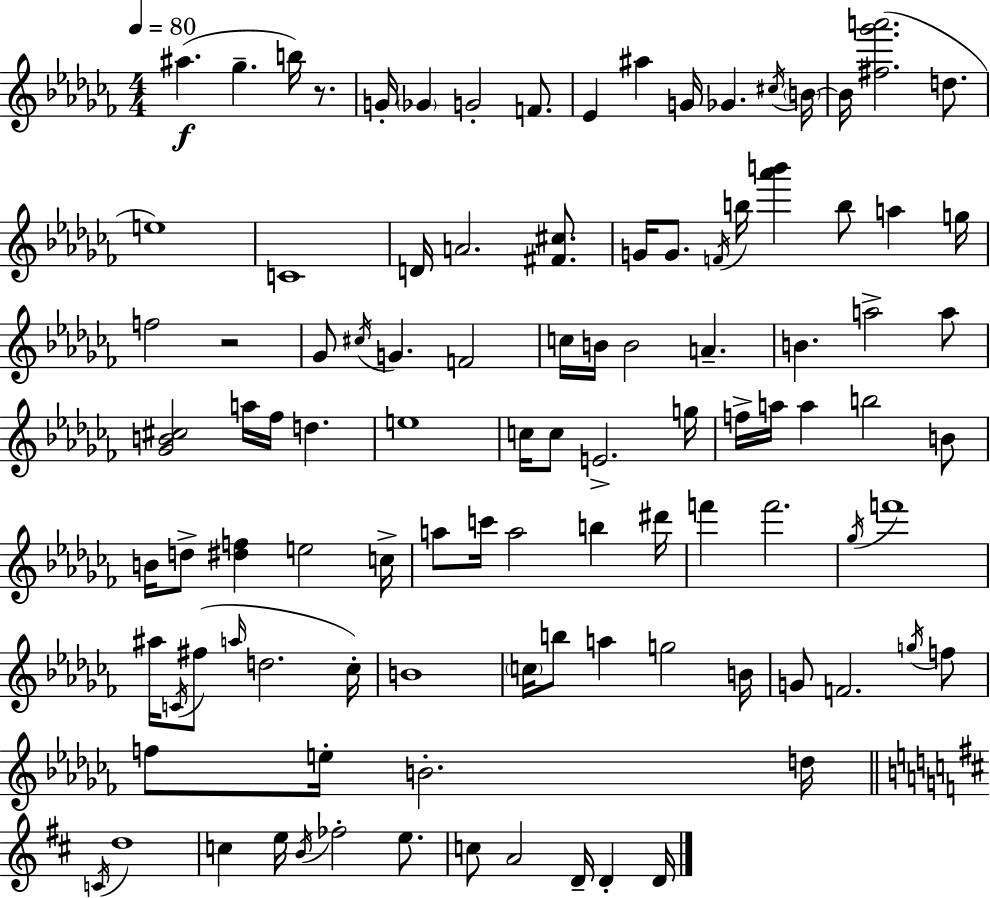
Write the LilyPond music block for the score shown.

{
  \clef treble
  \numericTimeSignature
  \time 4/4
  \key aes \minor
  \tempo 4 = 80
  ais''4.(\f ges''4.-- b''16) r8. | g'16-. \parenthesize ges'4 g'2-. f'8. | ees'4 ais''4 g'16 ges'4. \acciaccatura { cis''16 } \parenthesize b'16~ | b'16 <fis'' ges''' a'''>2.( d''8. | \break e''1) | c'1 | d'16 a'2. <fis' cis''>8. | g'16 g'8. \acciaccatura { f'16 } b''16 <aes''' b'''>4 b''8 a''4 g''16 | \break f''2 r2 | ges'8 \acciaccatura { cis''16 } g'4. f'2 | c''16 b'16 b'2 a'4.-- | b'4. a''2-> a''8 | \break <ges' b' cis''>2 a''16 fes''16 d''4. | e''1 | c''16 c''8 e'2.-> g''16 | f''16-> a''16 a''4 b''2 b'8 | \break b'16 d''8-> <dis'' f''>4 e''2 c''16-> | a''8 c'''16 a''2 b''4 dis'''16 | f'''4 f'''2. | \acciaccatura { ges''16 } f'''1 | \break ais''16 \acciaccatura { c'16 } fis''8( \grace { a''16 } d''2. ces''16-.) | b'1 | \parenthesize c''16 b''8 a''4 g''2 b'16 | g'8 f'2. \acciaccatura { g''16 } f''8 | \break f''8 e''16-. b'2.-. d''16 | \bar "||" \break \key b \minor \acciaccatura { c'16 } d''1 | c''4 e''16 \acciaccatura { b'16 } fes''2-. e''8. | c''8 a'2 d'16-- d'4-. d'16 | \bar "|."
}